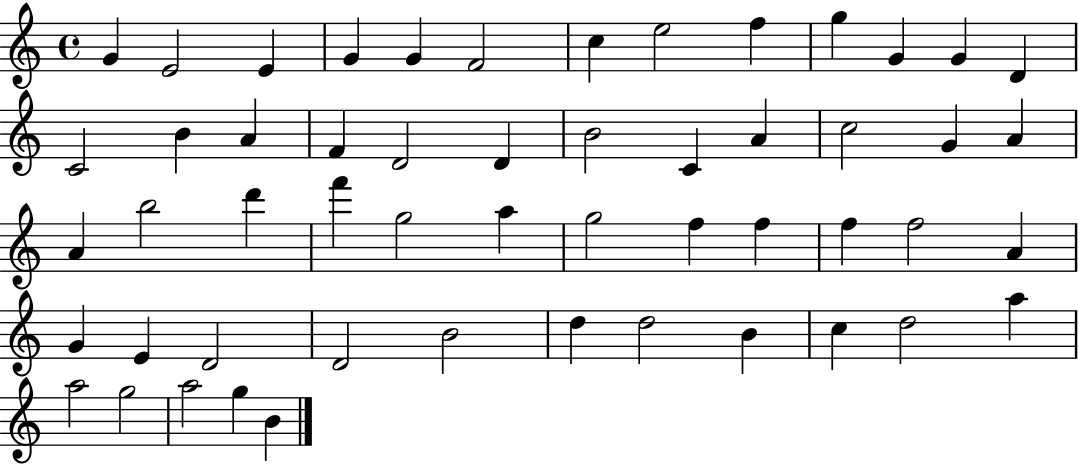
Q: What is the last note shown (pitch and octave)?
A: B4